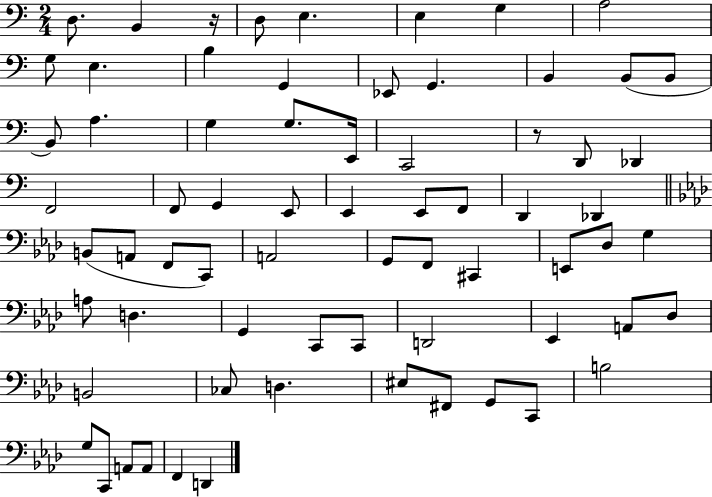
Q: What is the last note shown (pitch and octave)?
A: D2